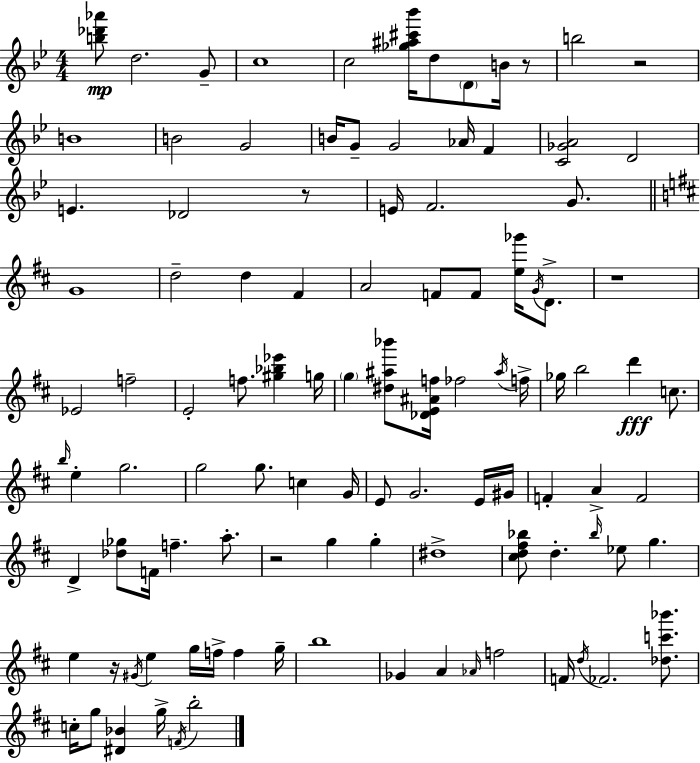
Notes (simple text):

[B5,Db6,Ab6]/e D5/h. G4/e C5/w C5/h [Gb5,A#5,C#6,Bb6]/s D5/e D4/e B4/s R/e B5/h R/h B4/w B4/h G4/h B4/s G4/e G4/h Ab4/s F4/q [C4,Gb4,A4]/h D4/h E4/q. Db4/h R/e E4/s F4/h. G4/e. G4/w D5/h D5/q F#4/q A4/h F4/e F4/e [E5,Gb6]/s {G4/s} D4/e. R/w Eb4/h F5/h E4/h F5/e. [G#5,Bb5,Eb6]/q G5/s G5/q [D#5,A#5,Bb6]/e [Db4,E4,A#4,F5]/s Fb5/h {A#5/s} F5/s Gb5/s B5/h D6/q C5/e. {B5/s} E5/q G5/h. G5/h G5/e. C5/q G4/s E4/e G4/h. E4/s G#4/s F4/q A4/q F4/h D4/q [Db5,Gb5]/e F4/s F5/q. A5/e. R/h G5/q G5/q D#5/w [C#5,D5,F#5,Bb5]/e D5/q. {Bb5/s} Eb5/e G5/q. E5/q R/s {G#4/s} E5/q G5/s F5/s F5/q G5/s B5/w Gb4/q A4/q {Ab4/s} F5/h F4/s {D5/s} Fb4/h. [Db5,C6,Bb6]/e. C5/s G5/e [D#4,Bb4]/q G5/s {F4/s} B5/h